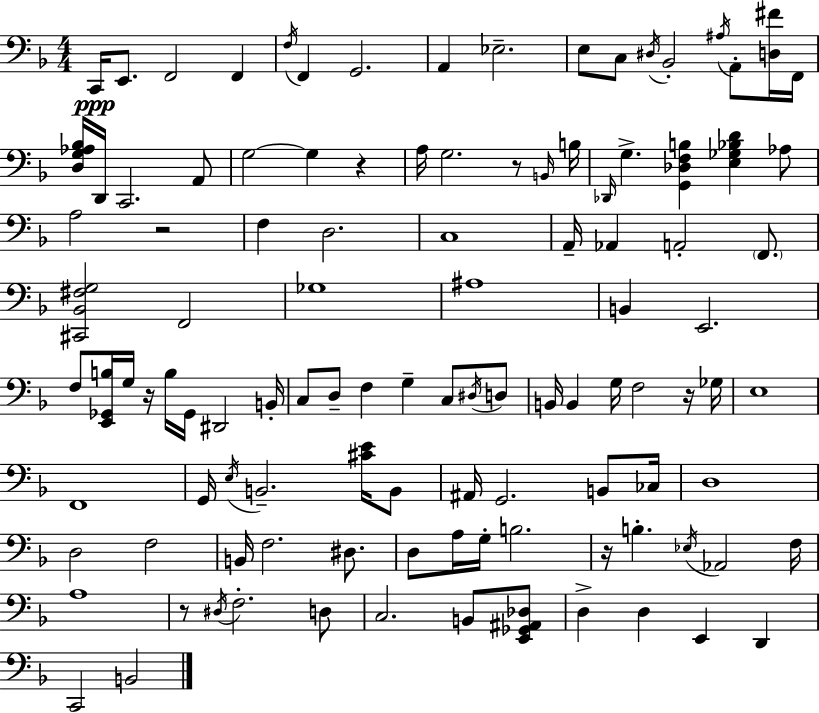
C2/s E2/e. F2/h F2/q {F3/s} F2/q G2/h. A2/q Eb3/h. E3/e C3/e {D#3/s} Bb2/h {A#3/s} A2/e [D3,F#4]/s F2/s [D3,G3,Ab3,Bb3]/s D2/s C2/h. A2/e G3/h G3/q R/q A3/s G3/h. R/e {B2/s} B3/s {Db2/s} G3/q. [G2,Db3,F3,B3]/q [E3,Gb3,Bb3,D4]/q Ab3/e A3/h R/h F3/q D3/h. C3/w A2/s Ab2/q A2/h F2/e. [C#2,Bb2,F#3,G3]/h F2/h Gb3/w A#3/w B2/q E2/h. F3/e [E2,Gb2,B3]/s G3/s R/s B3/s Gb2/s D#2/h B2/s C3/e D3/e F3/q G3/q C3/e {D#3/s} D3/e B2/s B2/q G3/s F3/h R/s Gb3/s E3/w F2/w G2/s {E3/s} B2/h. [C#4,E4]/s B2/e A#2/s G2/h. B2/e Cb3/s D3/w D3/h F3/h B2/s F3/h. D#3/e. D3/e A3/s G3/s B3/h. R/s B3/q. {Eb3/s} Ab2/h F3/s A3/w R/e {D#3/s} F3/h. D3/e C3/h. B2/e [E2,Gb2,A#2,Db3]/e D3/q D3/q E2/q D2/q C2/h B2/h